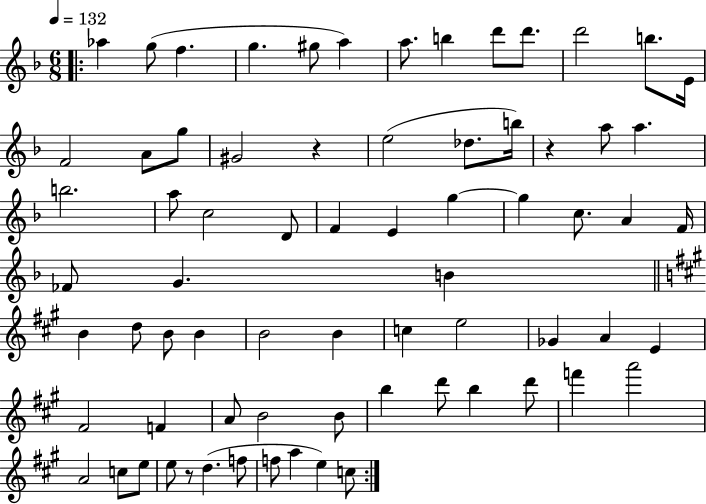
{
  \clef treble
  \numericTimeSignature
  \time 6/8
  \key f \major
  \tempo 4 = 132
  \repeat volta 2 { \bar ".|:" aes''4 g''8( f''4. | g''4. gis''8 a''4) | a''8. b''4 d'''8 d'''8. | d'''2 b''8. e'16 | \break f'2 a'8 g''8 | gis'2 r4 | e''2( des''8. b''16) | r4 a''8 a''4. | \break b''2. | a''8 c''2 d'8 | f'4 e'4 g''4~ | g''4 c''8. a'4 f'16 | \break fes'8 g'4. b'4 | \bar "||" \break \key a \major b'4 d''8 b'8 b'4 | b'2 b'4 | c''4 e''2 | ges'4 a'4 e'4 | \break fis'2 f'4 | a'8 b'2 b'8 | b''4 d'''8 b''4 d'''8 | f'''4 a'''2 | \break a'2 c''8 e''8 | e''8 r8 d''4.( f''8 | f''8 a''4 e''4) c''8 | }
}